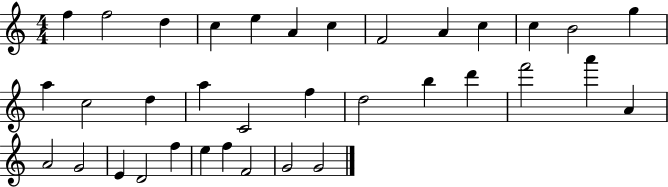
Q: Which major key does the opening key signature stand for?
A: C major